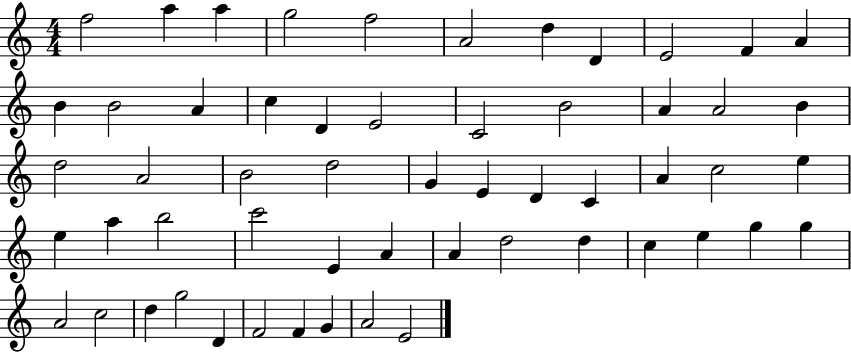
F5/h A5/q A5/q G5/h F5/h A4/h D5/q D4/q E4/h F4/q A4/q B4/q B4/h A4/q C5/q D4/q E4/h C4/h B4/h A4/q A4/h B4/q D5/h A4/h B4/h D5/h G4/q E4/q D4/q C4/q A4/q C5/h E5/q E5/q A5/q B5/h C6/h E4/q A4/q A4/q D5/h D5/q C5/q E5/q G5/q G5/q A4/h C5/h D5/q G5/h D4/q F4/h F4/q G4/q A4/h E4/h